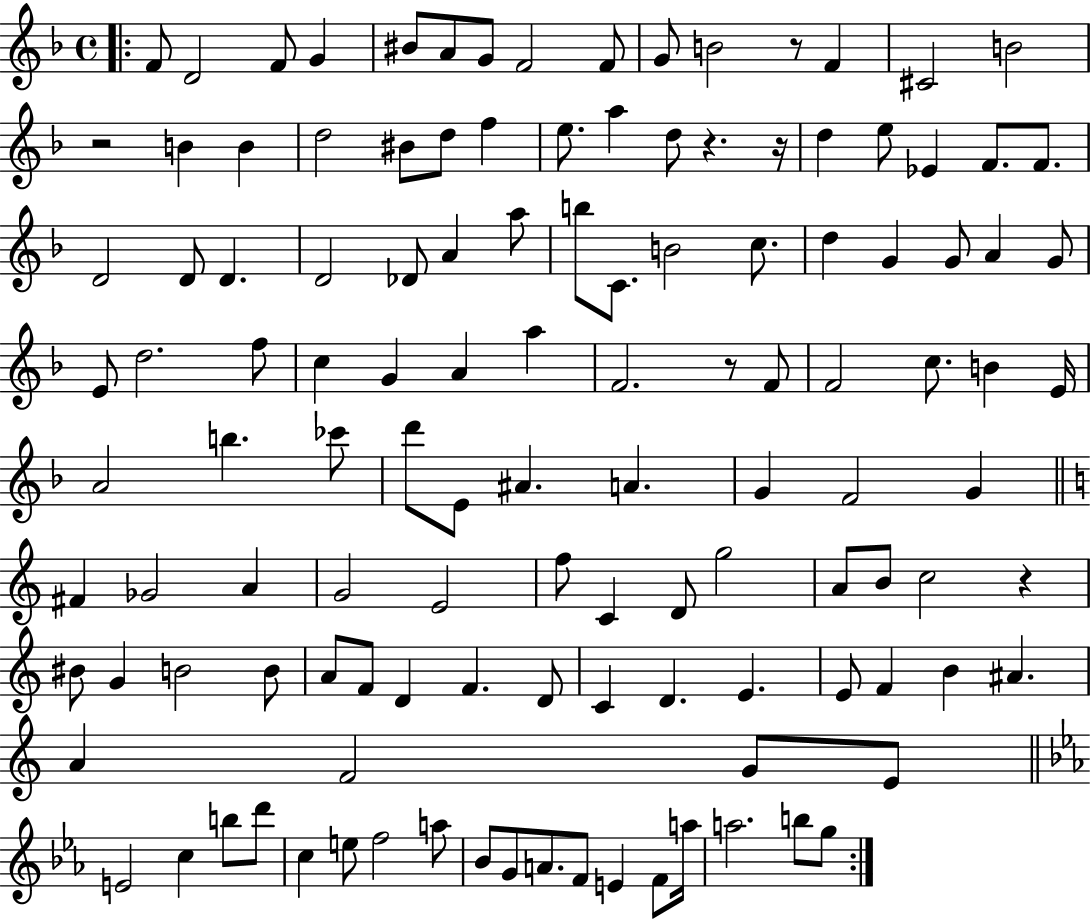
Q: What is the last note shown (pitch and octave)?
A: G5